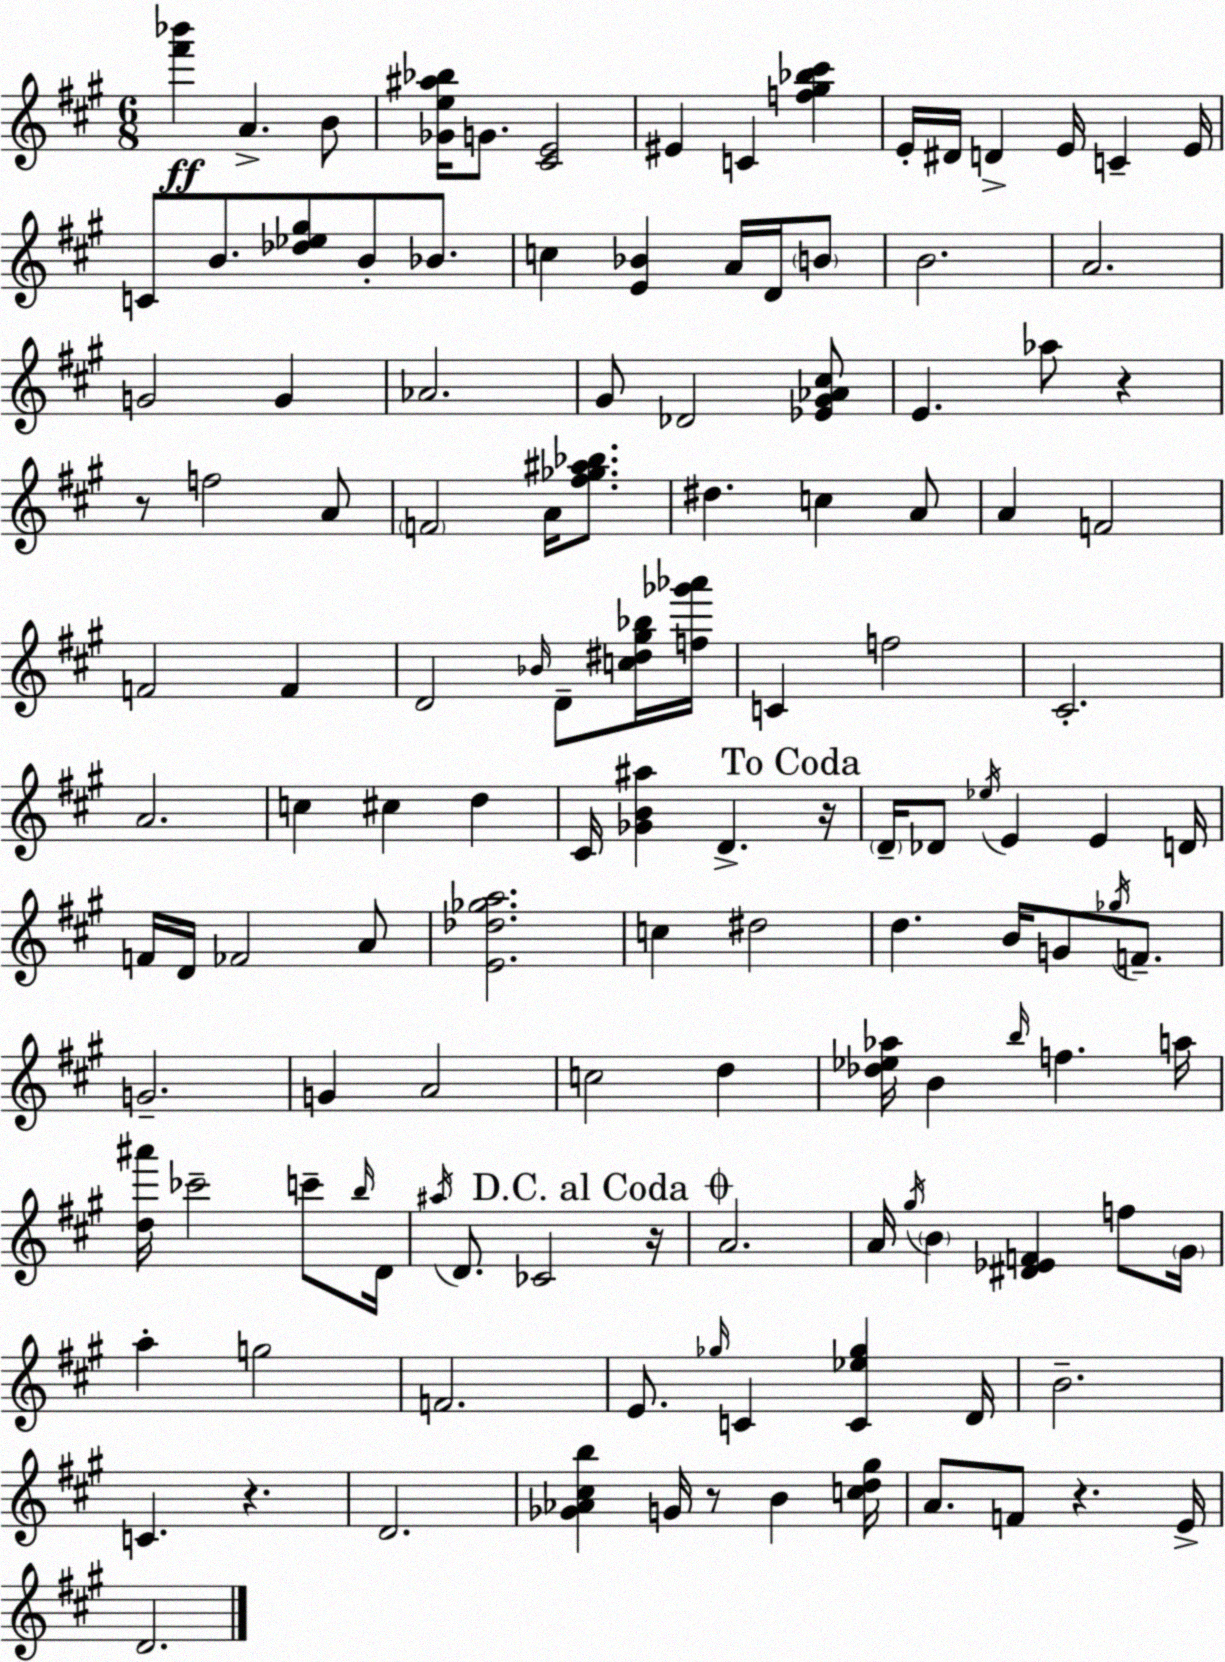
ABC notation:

X:1
T:
M:6/8
L:1/8
K:A
!ff![f'_b']2 !accent!A3 =B | [_Ge^a_b]/2 =G3/2 [CE]4 | ^E2 =C2 [=fg_b^c']2 | .E/2 ^D/2 !accent!=D2 E/2 !tenuto!=C2 E/2 |
=C B3/2 [_d_eg] .B _B3/2 | =c2 [E_B]2 A/2 D/2 =B | B6 | A6 |
=G4 =G2 | _A6 | G _D4 [_EG_Ac] | E3 _a z2 |
z =f4 A | =F4 A/2 [^f_g^a_b]3/2 | ^d3 =c2 A | A2 =F4 |
=F4 =F2 | D4 {_B/2} !tenuto!D [=c^dg_b]/2 [=f_g'_a']/2 | =C2 =f4 | .C6 |
A6 | =c2 ^c2 d2 | C/2 [_GB^a]2 !accent!D3 z/2 "^To Coda"| !tenuto!D/2 _D {/_e/2} =E2 =E2 =D/2 |
=F/2 D/2 _F4 A | [E_d_ga]6 | =c2 ^d4 | d3 B/2 =G {/_g/2} !tenuto!=F3/2 |
!tenuto!=G6 | =G2 A4 | =c4 d2 | [_d_e_a]/2 B2 {b/2} =f3 =a/2 |
[d^a']/2 !tenuto!_c'4 !tenuto!=c' {b/2} D/2 | {/^a/2} D3/2 _C4 z/2 "^D.C. al Coda"| !coda!A6 | A/2 {/g/2} B2 [^D_E=F]2 =f G/2 |
.a2 =g4 | =F6 | E3/2 {_g/2} =C2 [=C_e_g]2 D/2 | !tenuto!B6 |
=C3 z3 | D6 | [_G_Acb]2 =G/2 z B2 [=cd^g]/2 | A3/2 =F z3 !accent!E/2 |
D6 |]